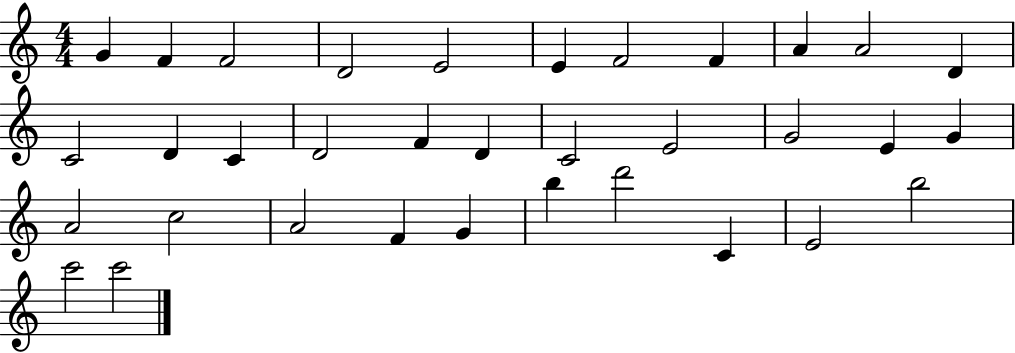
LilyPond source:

{
  \clef treble
  \numericTimeSignature
  \time 4/4
  \key c \major
  g'4 f'4 f'2 | d'2 e'2 | e'4 f'2 f'4 | a'4 a'2 d'4 | \break c'2 d'4 c'4 | d'2 f'4 d'4 | c'2 e'2 | g'2 e'4 g'4 | \break a'2 c''2 | a'2 f'4 g'4 | b''4 d'''2 c'4 | e'2 b''2 | \break c'''2 c'''2 | \bar "|."
}